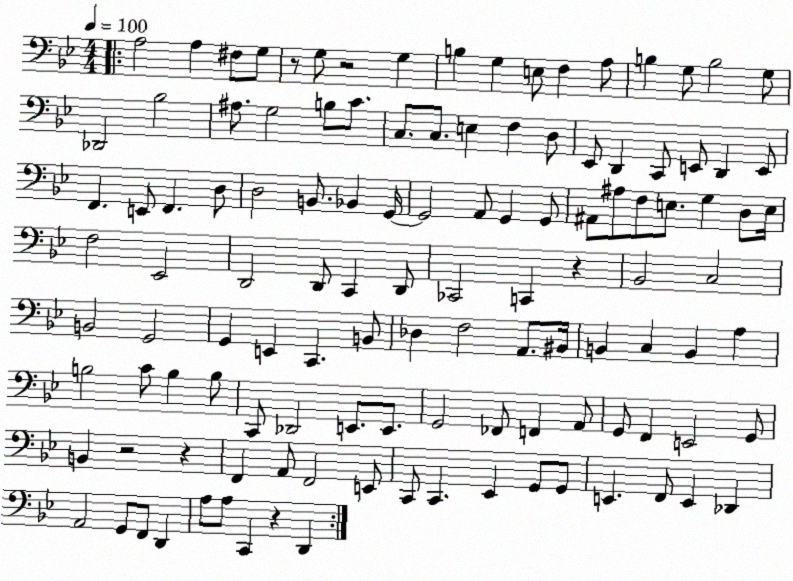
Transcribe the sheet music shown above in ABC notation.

X:1
T:
M:4/4
L:1/8
Q:1/4=100
K:Bb clef=bass
|: A,4 A,2 ^F, G, | z G, z4 G,2 | =B,2 G,2 =E, F,2 A, | =B,2 G, =B,4 G, |
_D,,4 B,4 | ^A,3/2 G,4 =B, C3/2 | C,3/2 C,3/2 =E,2 F,2 D, | E,, D,,2 C,, =E,, D,,2 =E,, |
F,,3 =E,, F,,3 D, | D,4 =B,,3/2 _B,,2 G,,/2- | G,,4 A,, G,,2 G,, | ^A,, ^A, F, =E,3/2 G,2 D, =E,/2 |
F,4 E,,4 | D,,4 D,, C,,2 D,, | _C,,4 =C,,2 z2 | B,,4 C,4 |
=B,,4 G,,4 | G,,2 =E,,2 C,,3 =B,, | _D,2 F,4 A,,3/2 ^B,,/2 | =B,,2 C,2 =B,,2 A,2 |
=B,4 C =B,2 =B, | C,, _D,,4 =E,,3/2 =E,,3/2 | G,,4 _F,, =F,,2 A,, | G,, F,,2 =E,,4 G,, |
=B,,2 z4 z2 | F,,2 A,, F,,4 =E,, | C,, C,,3 E,,2 G,, G,, | =E,,3 F,, =E,,2 _D,,2 |
A,,4 G,, F,, D,,2 | A, A, C,,2 z2 D,,2 :|